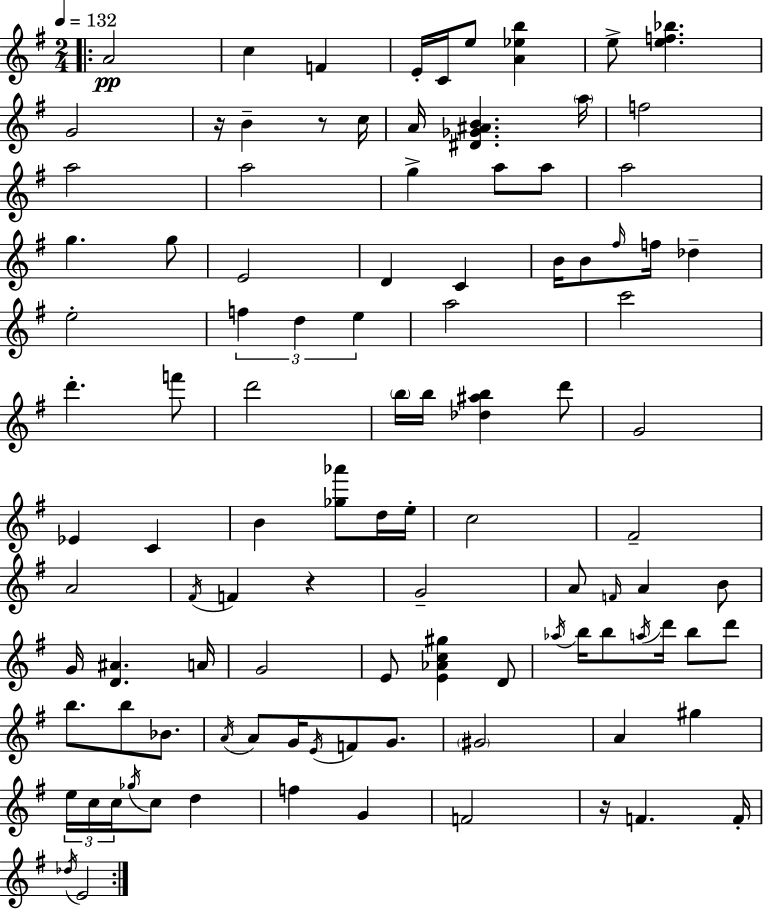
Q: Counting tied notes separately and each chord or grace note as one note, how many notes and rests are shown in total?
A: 105